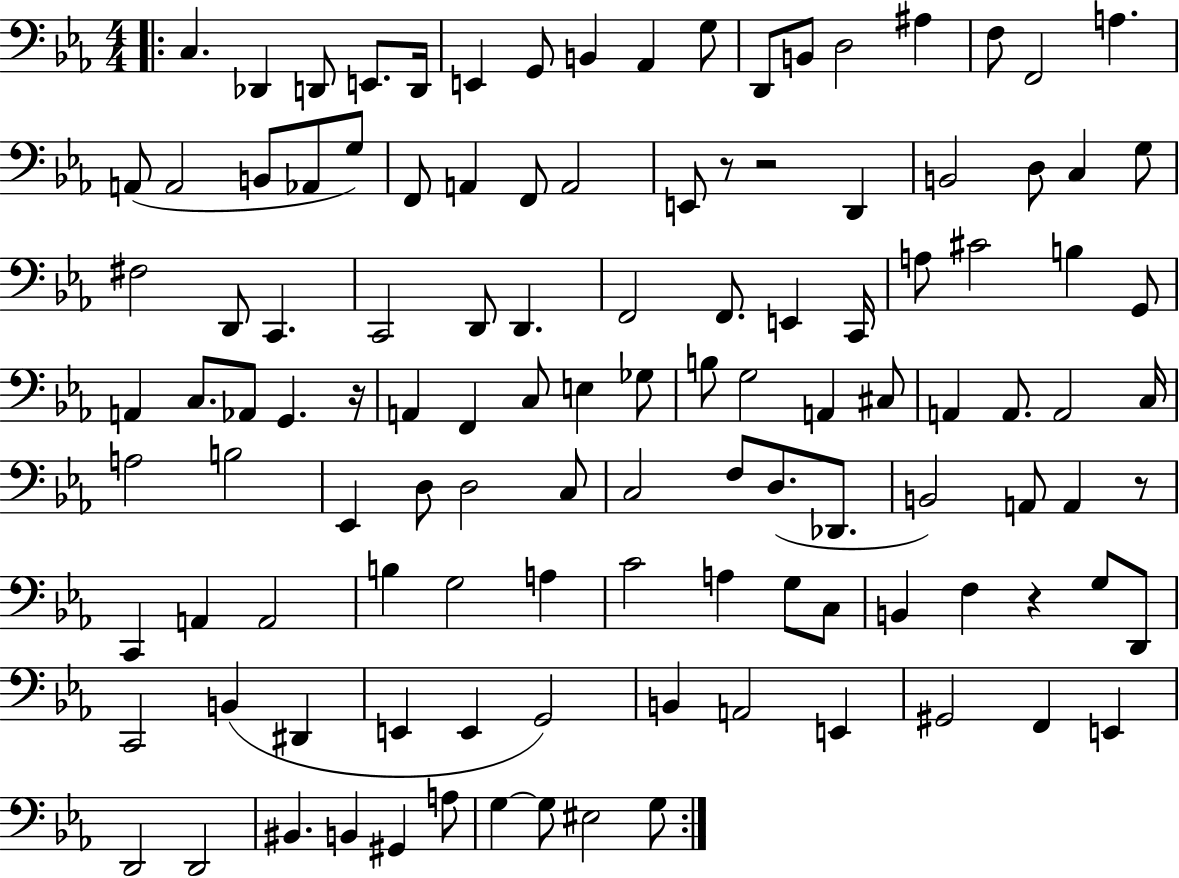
{
  \clef bass
  \numericTimeSignature
  \time 4/4
  \key ees \major
  \repeat volta 2 { \bar ".|:" c4. des,4 d,8 e,8. d,16 | e,4 g,8 b,4 aes,4 g8 | d,8 b,8 d2 ais4 | f8 f,2 a4. | \break a,8( a,2 b,8 aes,8 g8) | f,8 a,4 f,8 a,2 | e,8 r8 r2 d,4 | b,2 d8 c4 g8 | \break fis2 d,8 c,4. | c,2 d,8 d,4. | f,2 f,8. e,4 c,16 | a8 cis'2 b4 g,8 | \break a,4 c8. aes,8 g,4. r16 | a,4 f,4 c8 e4 ges8 | b8 g2 a,4 cis8 | a,4 a,8. a,2 c16 | \break a2 b2 | ees,4 d8 d2 c8 | c2 f8 d8.( des,8. | b,2) a,8 a,4 r8 | \break c,4 a,4 a,2 | b4 g2 a4 | c'2 a4 g8 c8 | b,4 f4 r4 g8 d,8 | \break c,2 b,4( dis,4 | e,4 e,4 g,2) | b,4 a,2 e,4 | gis,2 f,4 e,4 | \break d,2 d,2 | bis,4. b,4 gis,4 a8 | g4~ g8 eis2 g8 | }
}